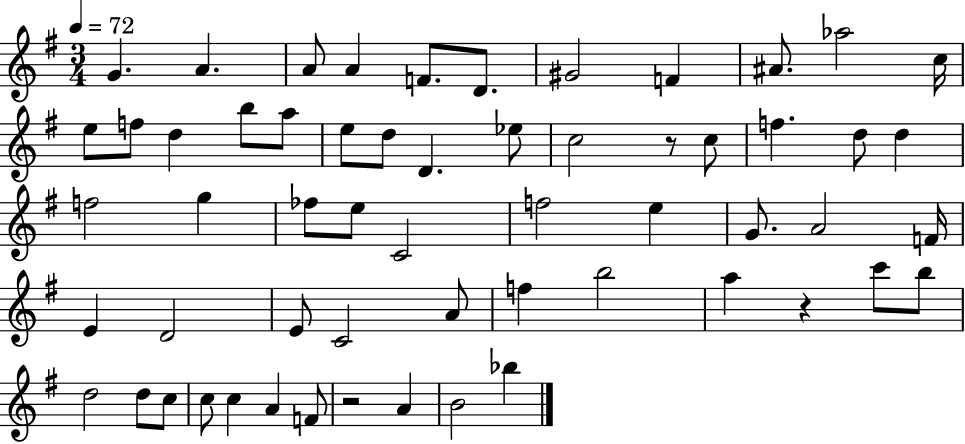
{
  \clef treble
  \numericTimeSignature
  \time 3/4
  \key g \major
  \tempo 4 = 72
  g'4. a'4. | a'8 a'4 f'8. d'8. | gis'2 f'4 | ais'8. aes''2 c''16 | \break e''8 f''8 d''4 b''8 a''8 | e''8 d''8 d'4. ees''8 | c''2 r8 c''8 | f''4. d''8 d''4 | \break f''2 g''4 | fes''8 e''8 c'2 | f''2 e''4 | g'8. a'2 f'16 | \break e'4 d'2 | e'8 c'2 a'8 | f''4 b''2 | a''4 r4 c'''8 b''8 | \break d''2 d''8 c''8 | c''8 c''4 a'4 f'8 | r2 a'4 | b'2 bes''4 | \break \bar "|."
}